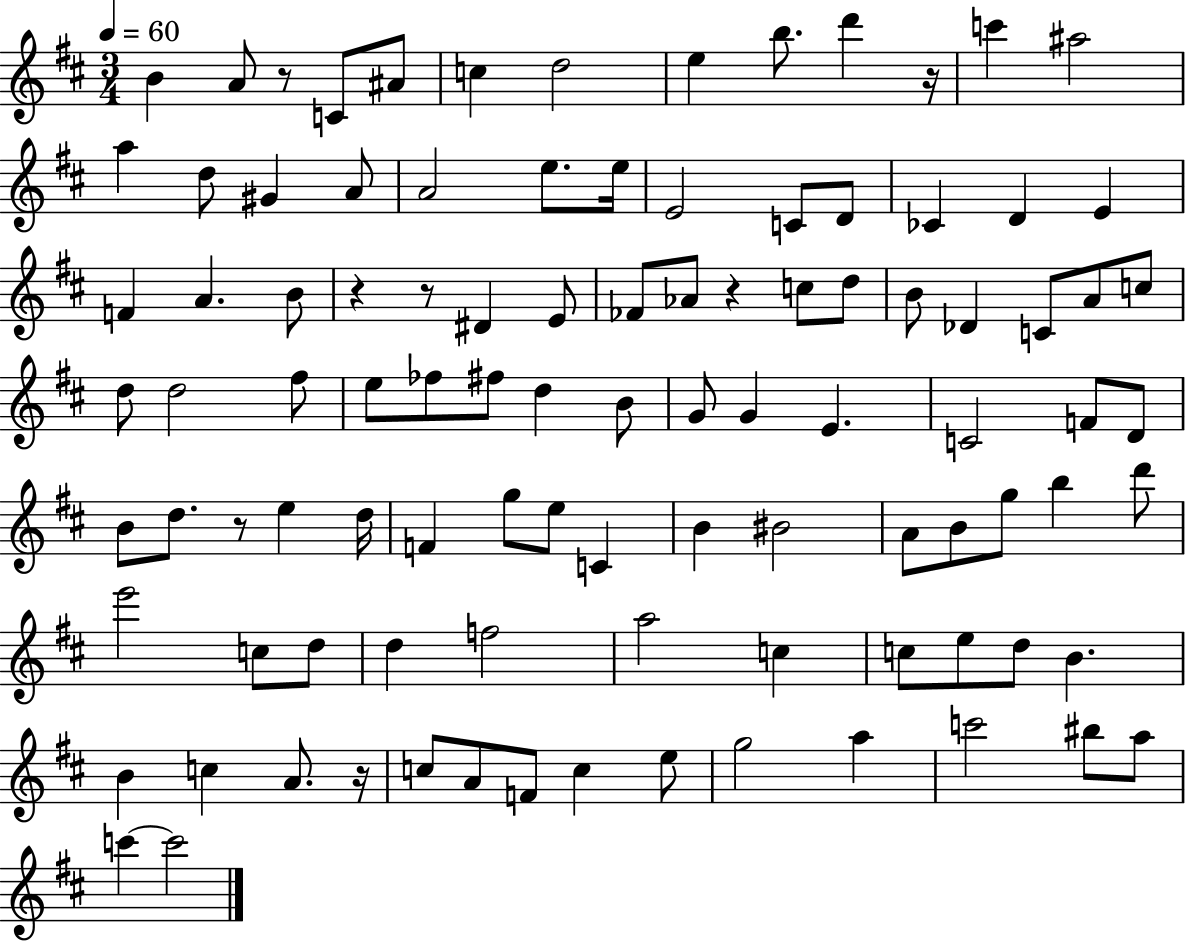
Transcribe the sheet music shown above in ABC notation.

X:1
T:
M:3/4
L:1/8
Q:1/4=60
K:D
B2 A z =C ^A | =c2 d4 | e2 b3/2 d'2 z/2 | =c'2 ^a4 |
a2 d ^G2 A | A4 e3/2 e/2 | E4 =C D | _C2 D2 E2 |
=F2 A3 B | z2 z ^D2 E | _F _A z2 =c d | B _D2 =C A =c |
d d4 f | e _f ^f d2 B | G G2 E3 | =C4 =F D |
B d3/2 z e2 d/2 | =F2 g e =C2 | B2 ^B4 | A B g b2 d' |
e'4 =c d | d2 =f4 | a4 =c2 | =c e d B3 |
B2 =c2 A3/2 z/2 | =c A =F =c2 e | g4 a2 | =c'4 ^b a |
=c'2- =c'4 |]